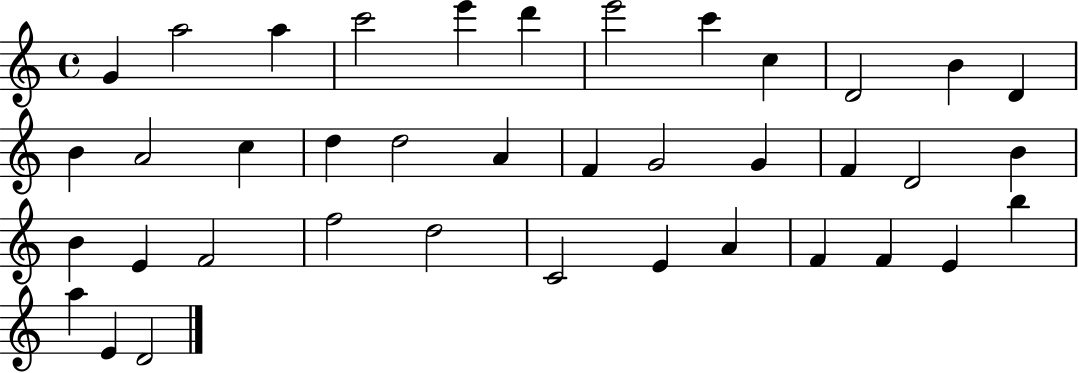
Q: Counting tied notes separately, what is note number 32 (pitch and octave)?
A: A4